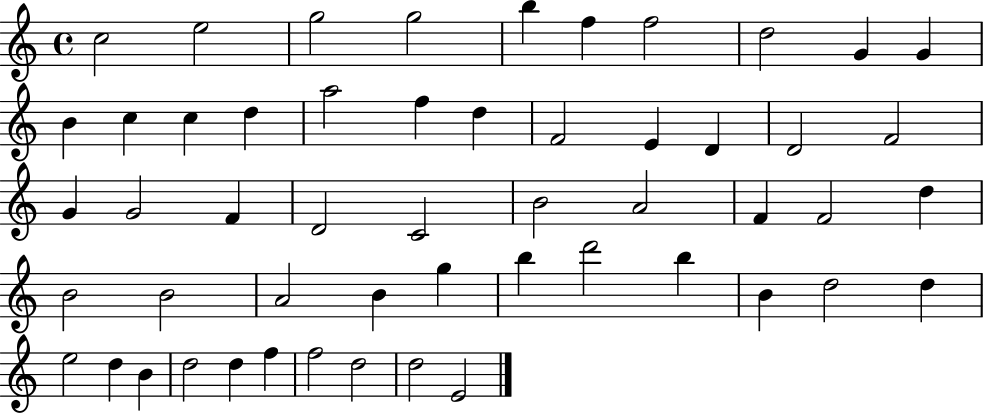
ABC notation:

X:1
T:
M:C
L:1/8
K:C
c4 e4 | g4 g4 | b2 f2 f4 | d4 G2 G2 |
B2 c2 c2 d2 | a4 f2 d2 | F4 E2 D2 | D4 F4 |
G2 G4 F2 | D4 C4 | B4 A4 | F2 F4 d2 |
B4 B4 | A4 B2 g2 | b2 d'4 b2 | B2 d4 d2 |
e4 d2 B2 | d4 d2 f2 | f4 d4 | d4 E4 |]